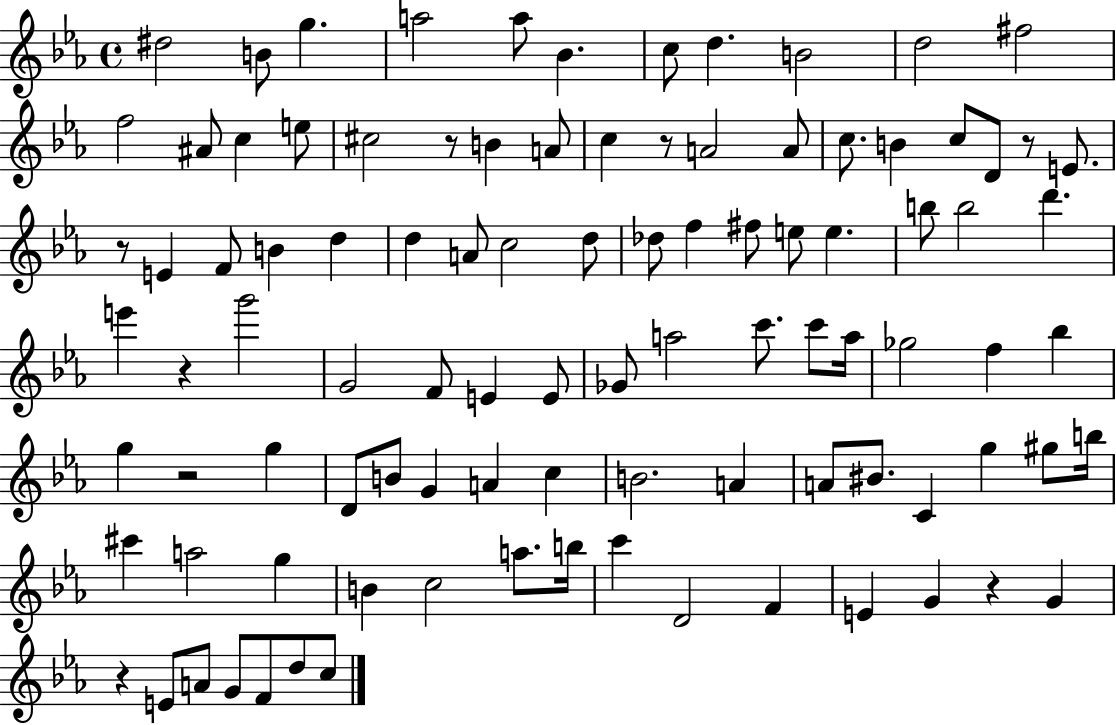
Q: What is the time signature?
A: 4/4